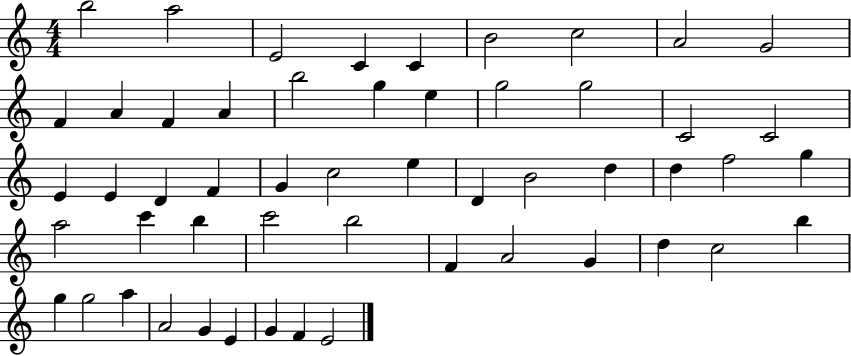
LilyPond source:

{
  \clef treble
  \numericTimeSignature
  \time 4/4
  \key c \major
  b''2 a''2 | e'2 c'4 c'4 | b'2 c''2 | a'2 g'2 | \break f'4 a'4 f'4 a'4 | b''2 g''4 e''4 | g''2 g''2 | c'2 c'2 | \break e'4 e'4 d'4 f'4 | g'4 c''2 e''4 | d'4 b'2 d''4 | d''4 f''2 g''4 | \break a''2 c'''4 b''4 | c'''2 b''2 | f'4 a'2 g'4 | d''4 c''2 b''4 | \break g''4 g''2 a''4 | a'2 g'4 e'4 | g'4 f'4 e'2 | \bar "|."
}